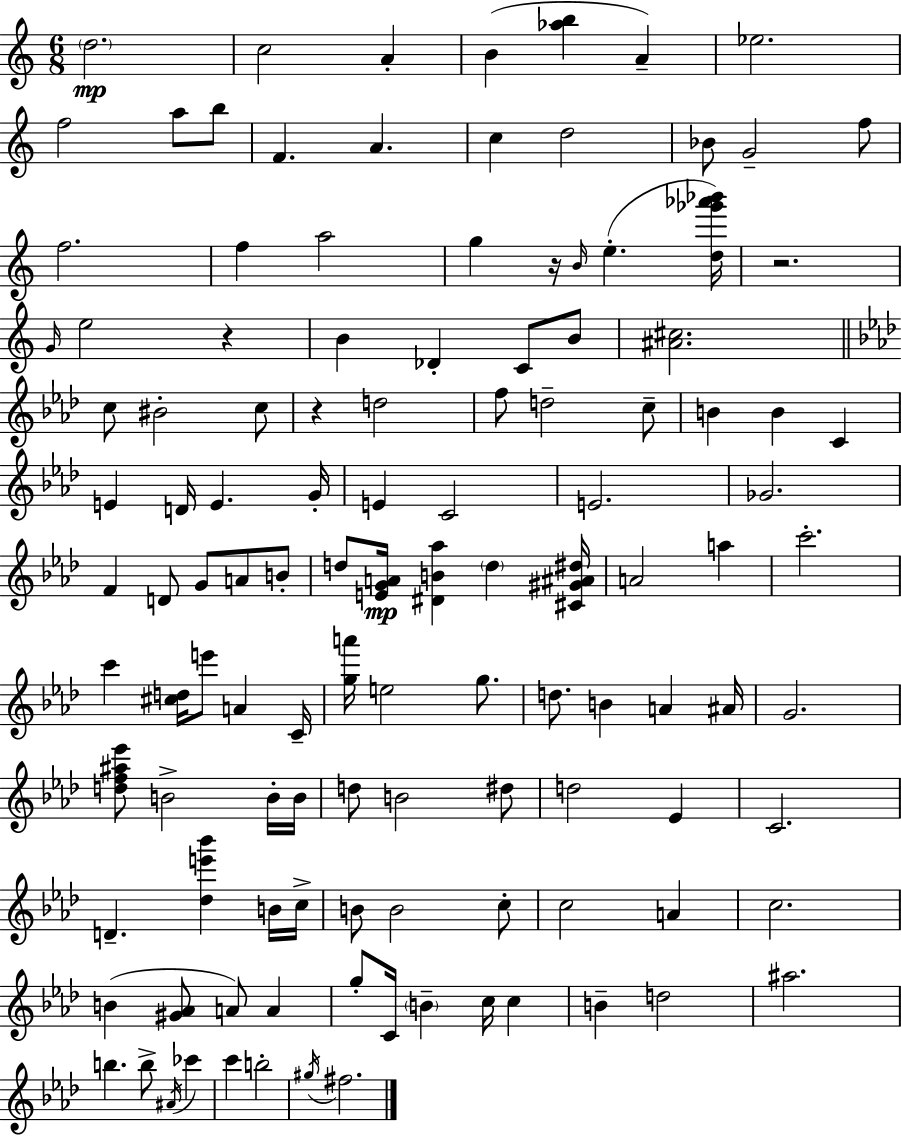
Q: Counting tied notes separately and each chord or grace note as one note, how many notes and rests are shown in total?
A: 119